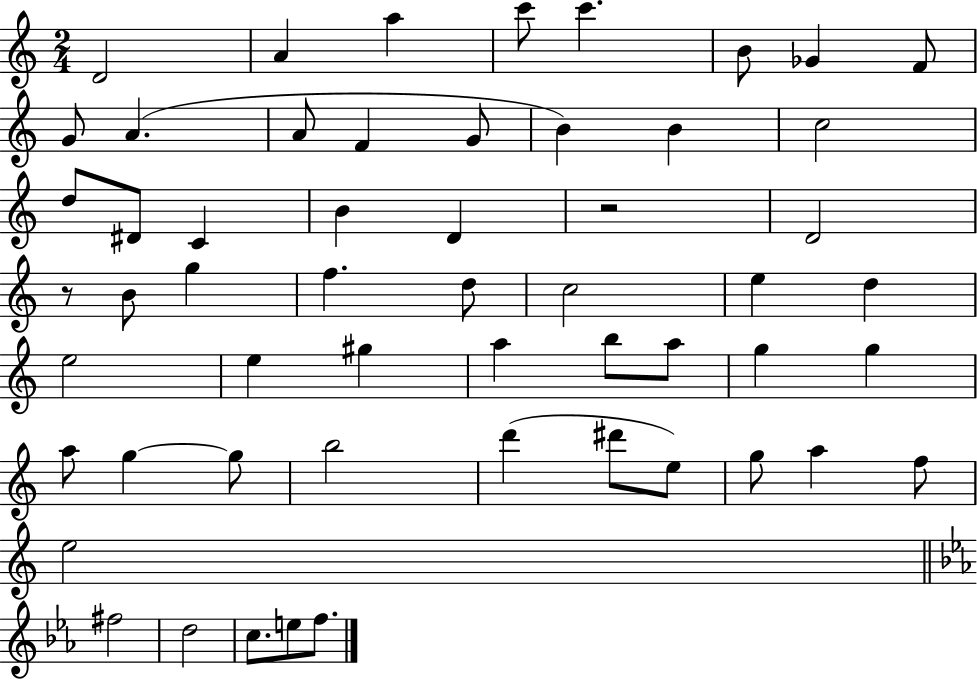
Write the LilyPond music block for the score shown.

{
  \clef treble
  \numericTimeSignature
  \time 2/4
  \key c \major
  d'2 | a'4 a''4 | c'''8 c'''4. | b'8 ges'4 f'8 | \break g'8 a'4.( | a'8 f'4 g'8 | b'4) b'4 | c''2 | \break d''8 dis'8 c'4 | b'4 d'4 | r2 | d'2 | \break r8 b'8 g''4 | f''4. d''8 | c''2 | e''4 d''4 | \break e''2 | e''4 gis''4 | a''4 b''8 a''8 | g''4 g''4 | \break a''8 g''4~ g''8 | b''2 | d'''4( dis'''8 e''8) | g''8 a''4 f''8 | \break e''2 | \bar "||" \break \key ees \major fis''2 | d''2 | c''8. e''8 f''8. | \bar "|."
}